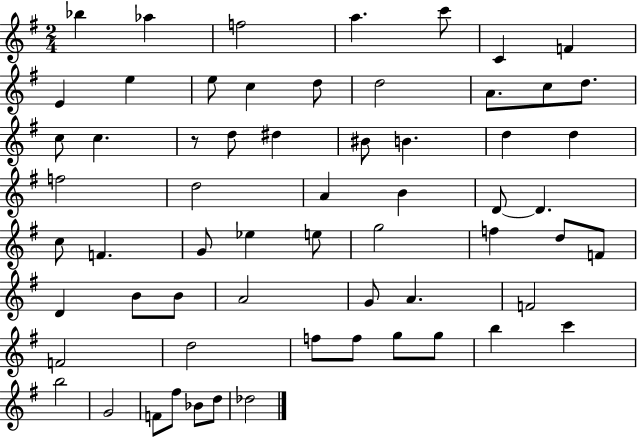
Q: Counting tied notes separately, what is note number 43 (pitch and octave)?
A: A4